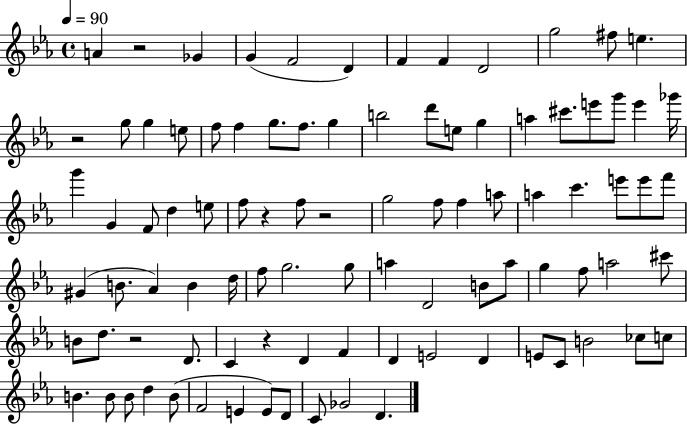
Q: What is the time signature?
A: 4/4